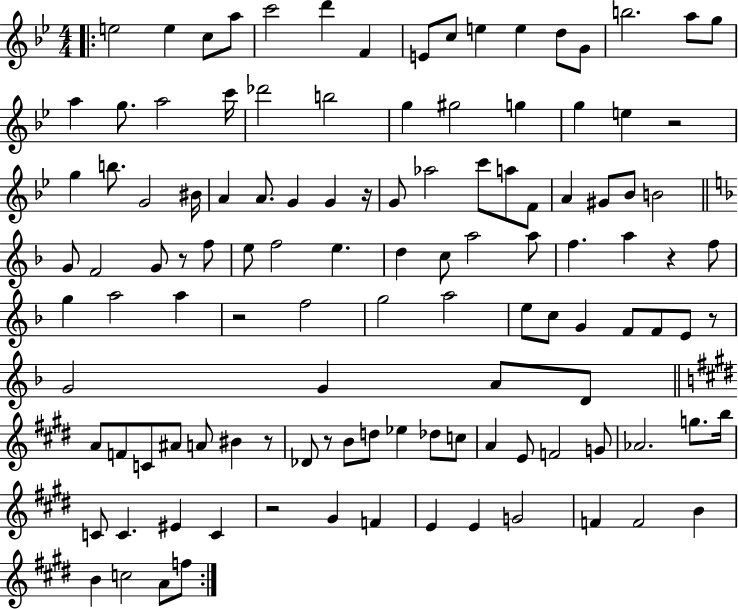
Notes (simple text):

E5/h E5/q C5/e A5/e C6/h D6/q F4/q E4/e C5/e E5/q E5/q D5/e G4/e B5/h. A5/e G5/e A5/q G5/e. A5/h C6/s Db6/h B5/h G5/q G#5/h G5/q G5/q E5/q R/h G5/q B5/e. G4/h B#4/s A4/q A4/e. G4/q G4/q R/s G4/e Ab5/h C6/e A5/e F4/e A4/q G#4/e Bb4/e B4/h G4/e F4/h G4/e R/e F5/e E5/e F5/h E5/q. D5/q C5/e A5/h A5/e F5/q. A5/q R/q F5/e G5/q A5/h A5/q R/h F5/h G5/h A5/h E5/e C5/e G4/q F4/e F4/e E4/e R/e G4/h G4/q A4/e D4/e A4/e F4/e C4/e A#4/e A4/e B#4/q R/e Db4/e R/e B4/e D5/e Eb5/q Db5/e C5/e A4/q E4/e F4/h G4/e Ab4/h. G5/e. B5/s C4/e C4/q. E#4/q C4/q R/h G#4/q F4/q E4/q E4/q G4/h F4/q F4/h B4/q B4/q C5/h A4/e F5/e